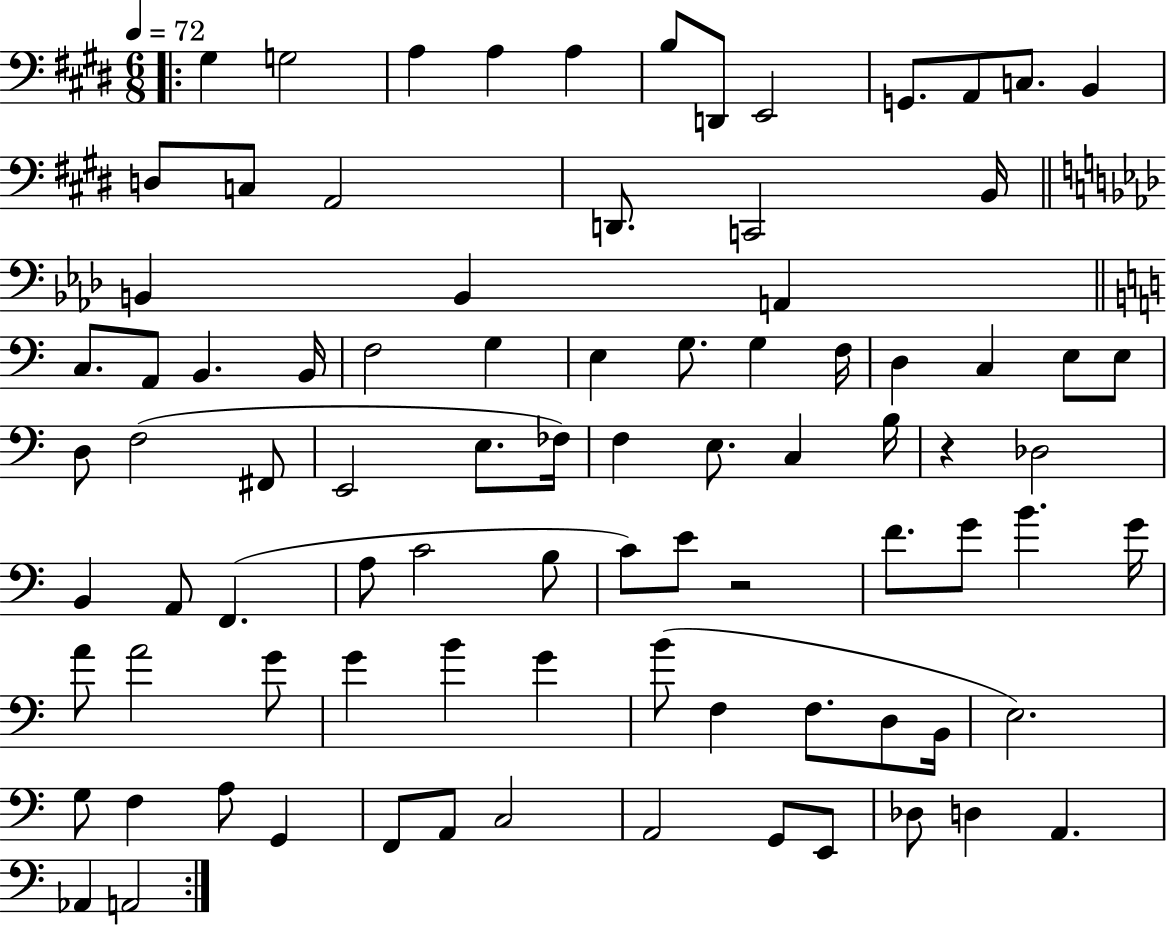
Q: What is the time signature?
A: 6/8